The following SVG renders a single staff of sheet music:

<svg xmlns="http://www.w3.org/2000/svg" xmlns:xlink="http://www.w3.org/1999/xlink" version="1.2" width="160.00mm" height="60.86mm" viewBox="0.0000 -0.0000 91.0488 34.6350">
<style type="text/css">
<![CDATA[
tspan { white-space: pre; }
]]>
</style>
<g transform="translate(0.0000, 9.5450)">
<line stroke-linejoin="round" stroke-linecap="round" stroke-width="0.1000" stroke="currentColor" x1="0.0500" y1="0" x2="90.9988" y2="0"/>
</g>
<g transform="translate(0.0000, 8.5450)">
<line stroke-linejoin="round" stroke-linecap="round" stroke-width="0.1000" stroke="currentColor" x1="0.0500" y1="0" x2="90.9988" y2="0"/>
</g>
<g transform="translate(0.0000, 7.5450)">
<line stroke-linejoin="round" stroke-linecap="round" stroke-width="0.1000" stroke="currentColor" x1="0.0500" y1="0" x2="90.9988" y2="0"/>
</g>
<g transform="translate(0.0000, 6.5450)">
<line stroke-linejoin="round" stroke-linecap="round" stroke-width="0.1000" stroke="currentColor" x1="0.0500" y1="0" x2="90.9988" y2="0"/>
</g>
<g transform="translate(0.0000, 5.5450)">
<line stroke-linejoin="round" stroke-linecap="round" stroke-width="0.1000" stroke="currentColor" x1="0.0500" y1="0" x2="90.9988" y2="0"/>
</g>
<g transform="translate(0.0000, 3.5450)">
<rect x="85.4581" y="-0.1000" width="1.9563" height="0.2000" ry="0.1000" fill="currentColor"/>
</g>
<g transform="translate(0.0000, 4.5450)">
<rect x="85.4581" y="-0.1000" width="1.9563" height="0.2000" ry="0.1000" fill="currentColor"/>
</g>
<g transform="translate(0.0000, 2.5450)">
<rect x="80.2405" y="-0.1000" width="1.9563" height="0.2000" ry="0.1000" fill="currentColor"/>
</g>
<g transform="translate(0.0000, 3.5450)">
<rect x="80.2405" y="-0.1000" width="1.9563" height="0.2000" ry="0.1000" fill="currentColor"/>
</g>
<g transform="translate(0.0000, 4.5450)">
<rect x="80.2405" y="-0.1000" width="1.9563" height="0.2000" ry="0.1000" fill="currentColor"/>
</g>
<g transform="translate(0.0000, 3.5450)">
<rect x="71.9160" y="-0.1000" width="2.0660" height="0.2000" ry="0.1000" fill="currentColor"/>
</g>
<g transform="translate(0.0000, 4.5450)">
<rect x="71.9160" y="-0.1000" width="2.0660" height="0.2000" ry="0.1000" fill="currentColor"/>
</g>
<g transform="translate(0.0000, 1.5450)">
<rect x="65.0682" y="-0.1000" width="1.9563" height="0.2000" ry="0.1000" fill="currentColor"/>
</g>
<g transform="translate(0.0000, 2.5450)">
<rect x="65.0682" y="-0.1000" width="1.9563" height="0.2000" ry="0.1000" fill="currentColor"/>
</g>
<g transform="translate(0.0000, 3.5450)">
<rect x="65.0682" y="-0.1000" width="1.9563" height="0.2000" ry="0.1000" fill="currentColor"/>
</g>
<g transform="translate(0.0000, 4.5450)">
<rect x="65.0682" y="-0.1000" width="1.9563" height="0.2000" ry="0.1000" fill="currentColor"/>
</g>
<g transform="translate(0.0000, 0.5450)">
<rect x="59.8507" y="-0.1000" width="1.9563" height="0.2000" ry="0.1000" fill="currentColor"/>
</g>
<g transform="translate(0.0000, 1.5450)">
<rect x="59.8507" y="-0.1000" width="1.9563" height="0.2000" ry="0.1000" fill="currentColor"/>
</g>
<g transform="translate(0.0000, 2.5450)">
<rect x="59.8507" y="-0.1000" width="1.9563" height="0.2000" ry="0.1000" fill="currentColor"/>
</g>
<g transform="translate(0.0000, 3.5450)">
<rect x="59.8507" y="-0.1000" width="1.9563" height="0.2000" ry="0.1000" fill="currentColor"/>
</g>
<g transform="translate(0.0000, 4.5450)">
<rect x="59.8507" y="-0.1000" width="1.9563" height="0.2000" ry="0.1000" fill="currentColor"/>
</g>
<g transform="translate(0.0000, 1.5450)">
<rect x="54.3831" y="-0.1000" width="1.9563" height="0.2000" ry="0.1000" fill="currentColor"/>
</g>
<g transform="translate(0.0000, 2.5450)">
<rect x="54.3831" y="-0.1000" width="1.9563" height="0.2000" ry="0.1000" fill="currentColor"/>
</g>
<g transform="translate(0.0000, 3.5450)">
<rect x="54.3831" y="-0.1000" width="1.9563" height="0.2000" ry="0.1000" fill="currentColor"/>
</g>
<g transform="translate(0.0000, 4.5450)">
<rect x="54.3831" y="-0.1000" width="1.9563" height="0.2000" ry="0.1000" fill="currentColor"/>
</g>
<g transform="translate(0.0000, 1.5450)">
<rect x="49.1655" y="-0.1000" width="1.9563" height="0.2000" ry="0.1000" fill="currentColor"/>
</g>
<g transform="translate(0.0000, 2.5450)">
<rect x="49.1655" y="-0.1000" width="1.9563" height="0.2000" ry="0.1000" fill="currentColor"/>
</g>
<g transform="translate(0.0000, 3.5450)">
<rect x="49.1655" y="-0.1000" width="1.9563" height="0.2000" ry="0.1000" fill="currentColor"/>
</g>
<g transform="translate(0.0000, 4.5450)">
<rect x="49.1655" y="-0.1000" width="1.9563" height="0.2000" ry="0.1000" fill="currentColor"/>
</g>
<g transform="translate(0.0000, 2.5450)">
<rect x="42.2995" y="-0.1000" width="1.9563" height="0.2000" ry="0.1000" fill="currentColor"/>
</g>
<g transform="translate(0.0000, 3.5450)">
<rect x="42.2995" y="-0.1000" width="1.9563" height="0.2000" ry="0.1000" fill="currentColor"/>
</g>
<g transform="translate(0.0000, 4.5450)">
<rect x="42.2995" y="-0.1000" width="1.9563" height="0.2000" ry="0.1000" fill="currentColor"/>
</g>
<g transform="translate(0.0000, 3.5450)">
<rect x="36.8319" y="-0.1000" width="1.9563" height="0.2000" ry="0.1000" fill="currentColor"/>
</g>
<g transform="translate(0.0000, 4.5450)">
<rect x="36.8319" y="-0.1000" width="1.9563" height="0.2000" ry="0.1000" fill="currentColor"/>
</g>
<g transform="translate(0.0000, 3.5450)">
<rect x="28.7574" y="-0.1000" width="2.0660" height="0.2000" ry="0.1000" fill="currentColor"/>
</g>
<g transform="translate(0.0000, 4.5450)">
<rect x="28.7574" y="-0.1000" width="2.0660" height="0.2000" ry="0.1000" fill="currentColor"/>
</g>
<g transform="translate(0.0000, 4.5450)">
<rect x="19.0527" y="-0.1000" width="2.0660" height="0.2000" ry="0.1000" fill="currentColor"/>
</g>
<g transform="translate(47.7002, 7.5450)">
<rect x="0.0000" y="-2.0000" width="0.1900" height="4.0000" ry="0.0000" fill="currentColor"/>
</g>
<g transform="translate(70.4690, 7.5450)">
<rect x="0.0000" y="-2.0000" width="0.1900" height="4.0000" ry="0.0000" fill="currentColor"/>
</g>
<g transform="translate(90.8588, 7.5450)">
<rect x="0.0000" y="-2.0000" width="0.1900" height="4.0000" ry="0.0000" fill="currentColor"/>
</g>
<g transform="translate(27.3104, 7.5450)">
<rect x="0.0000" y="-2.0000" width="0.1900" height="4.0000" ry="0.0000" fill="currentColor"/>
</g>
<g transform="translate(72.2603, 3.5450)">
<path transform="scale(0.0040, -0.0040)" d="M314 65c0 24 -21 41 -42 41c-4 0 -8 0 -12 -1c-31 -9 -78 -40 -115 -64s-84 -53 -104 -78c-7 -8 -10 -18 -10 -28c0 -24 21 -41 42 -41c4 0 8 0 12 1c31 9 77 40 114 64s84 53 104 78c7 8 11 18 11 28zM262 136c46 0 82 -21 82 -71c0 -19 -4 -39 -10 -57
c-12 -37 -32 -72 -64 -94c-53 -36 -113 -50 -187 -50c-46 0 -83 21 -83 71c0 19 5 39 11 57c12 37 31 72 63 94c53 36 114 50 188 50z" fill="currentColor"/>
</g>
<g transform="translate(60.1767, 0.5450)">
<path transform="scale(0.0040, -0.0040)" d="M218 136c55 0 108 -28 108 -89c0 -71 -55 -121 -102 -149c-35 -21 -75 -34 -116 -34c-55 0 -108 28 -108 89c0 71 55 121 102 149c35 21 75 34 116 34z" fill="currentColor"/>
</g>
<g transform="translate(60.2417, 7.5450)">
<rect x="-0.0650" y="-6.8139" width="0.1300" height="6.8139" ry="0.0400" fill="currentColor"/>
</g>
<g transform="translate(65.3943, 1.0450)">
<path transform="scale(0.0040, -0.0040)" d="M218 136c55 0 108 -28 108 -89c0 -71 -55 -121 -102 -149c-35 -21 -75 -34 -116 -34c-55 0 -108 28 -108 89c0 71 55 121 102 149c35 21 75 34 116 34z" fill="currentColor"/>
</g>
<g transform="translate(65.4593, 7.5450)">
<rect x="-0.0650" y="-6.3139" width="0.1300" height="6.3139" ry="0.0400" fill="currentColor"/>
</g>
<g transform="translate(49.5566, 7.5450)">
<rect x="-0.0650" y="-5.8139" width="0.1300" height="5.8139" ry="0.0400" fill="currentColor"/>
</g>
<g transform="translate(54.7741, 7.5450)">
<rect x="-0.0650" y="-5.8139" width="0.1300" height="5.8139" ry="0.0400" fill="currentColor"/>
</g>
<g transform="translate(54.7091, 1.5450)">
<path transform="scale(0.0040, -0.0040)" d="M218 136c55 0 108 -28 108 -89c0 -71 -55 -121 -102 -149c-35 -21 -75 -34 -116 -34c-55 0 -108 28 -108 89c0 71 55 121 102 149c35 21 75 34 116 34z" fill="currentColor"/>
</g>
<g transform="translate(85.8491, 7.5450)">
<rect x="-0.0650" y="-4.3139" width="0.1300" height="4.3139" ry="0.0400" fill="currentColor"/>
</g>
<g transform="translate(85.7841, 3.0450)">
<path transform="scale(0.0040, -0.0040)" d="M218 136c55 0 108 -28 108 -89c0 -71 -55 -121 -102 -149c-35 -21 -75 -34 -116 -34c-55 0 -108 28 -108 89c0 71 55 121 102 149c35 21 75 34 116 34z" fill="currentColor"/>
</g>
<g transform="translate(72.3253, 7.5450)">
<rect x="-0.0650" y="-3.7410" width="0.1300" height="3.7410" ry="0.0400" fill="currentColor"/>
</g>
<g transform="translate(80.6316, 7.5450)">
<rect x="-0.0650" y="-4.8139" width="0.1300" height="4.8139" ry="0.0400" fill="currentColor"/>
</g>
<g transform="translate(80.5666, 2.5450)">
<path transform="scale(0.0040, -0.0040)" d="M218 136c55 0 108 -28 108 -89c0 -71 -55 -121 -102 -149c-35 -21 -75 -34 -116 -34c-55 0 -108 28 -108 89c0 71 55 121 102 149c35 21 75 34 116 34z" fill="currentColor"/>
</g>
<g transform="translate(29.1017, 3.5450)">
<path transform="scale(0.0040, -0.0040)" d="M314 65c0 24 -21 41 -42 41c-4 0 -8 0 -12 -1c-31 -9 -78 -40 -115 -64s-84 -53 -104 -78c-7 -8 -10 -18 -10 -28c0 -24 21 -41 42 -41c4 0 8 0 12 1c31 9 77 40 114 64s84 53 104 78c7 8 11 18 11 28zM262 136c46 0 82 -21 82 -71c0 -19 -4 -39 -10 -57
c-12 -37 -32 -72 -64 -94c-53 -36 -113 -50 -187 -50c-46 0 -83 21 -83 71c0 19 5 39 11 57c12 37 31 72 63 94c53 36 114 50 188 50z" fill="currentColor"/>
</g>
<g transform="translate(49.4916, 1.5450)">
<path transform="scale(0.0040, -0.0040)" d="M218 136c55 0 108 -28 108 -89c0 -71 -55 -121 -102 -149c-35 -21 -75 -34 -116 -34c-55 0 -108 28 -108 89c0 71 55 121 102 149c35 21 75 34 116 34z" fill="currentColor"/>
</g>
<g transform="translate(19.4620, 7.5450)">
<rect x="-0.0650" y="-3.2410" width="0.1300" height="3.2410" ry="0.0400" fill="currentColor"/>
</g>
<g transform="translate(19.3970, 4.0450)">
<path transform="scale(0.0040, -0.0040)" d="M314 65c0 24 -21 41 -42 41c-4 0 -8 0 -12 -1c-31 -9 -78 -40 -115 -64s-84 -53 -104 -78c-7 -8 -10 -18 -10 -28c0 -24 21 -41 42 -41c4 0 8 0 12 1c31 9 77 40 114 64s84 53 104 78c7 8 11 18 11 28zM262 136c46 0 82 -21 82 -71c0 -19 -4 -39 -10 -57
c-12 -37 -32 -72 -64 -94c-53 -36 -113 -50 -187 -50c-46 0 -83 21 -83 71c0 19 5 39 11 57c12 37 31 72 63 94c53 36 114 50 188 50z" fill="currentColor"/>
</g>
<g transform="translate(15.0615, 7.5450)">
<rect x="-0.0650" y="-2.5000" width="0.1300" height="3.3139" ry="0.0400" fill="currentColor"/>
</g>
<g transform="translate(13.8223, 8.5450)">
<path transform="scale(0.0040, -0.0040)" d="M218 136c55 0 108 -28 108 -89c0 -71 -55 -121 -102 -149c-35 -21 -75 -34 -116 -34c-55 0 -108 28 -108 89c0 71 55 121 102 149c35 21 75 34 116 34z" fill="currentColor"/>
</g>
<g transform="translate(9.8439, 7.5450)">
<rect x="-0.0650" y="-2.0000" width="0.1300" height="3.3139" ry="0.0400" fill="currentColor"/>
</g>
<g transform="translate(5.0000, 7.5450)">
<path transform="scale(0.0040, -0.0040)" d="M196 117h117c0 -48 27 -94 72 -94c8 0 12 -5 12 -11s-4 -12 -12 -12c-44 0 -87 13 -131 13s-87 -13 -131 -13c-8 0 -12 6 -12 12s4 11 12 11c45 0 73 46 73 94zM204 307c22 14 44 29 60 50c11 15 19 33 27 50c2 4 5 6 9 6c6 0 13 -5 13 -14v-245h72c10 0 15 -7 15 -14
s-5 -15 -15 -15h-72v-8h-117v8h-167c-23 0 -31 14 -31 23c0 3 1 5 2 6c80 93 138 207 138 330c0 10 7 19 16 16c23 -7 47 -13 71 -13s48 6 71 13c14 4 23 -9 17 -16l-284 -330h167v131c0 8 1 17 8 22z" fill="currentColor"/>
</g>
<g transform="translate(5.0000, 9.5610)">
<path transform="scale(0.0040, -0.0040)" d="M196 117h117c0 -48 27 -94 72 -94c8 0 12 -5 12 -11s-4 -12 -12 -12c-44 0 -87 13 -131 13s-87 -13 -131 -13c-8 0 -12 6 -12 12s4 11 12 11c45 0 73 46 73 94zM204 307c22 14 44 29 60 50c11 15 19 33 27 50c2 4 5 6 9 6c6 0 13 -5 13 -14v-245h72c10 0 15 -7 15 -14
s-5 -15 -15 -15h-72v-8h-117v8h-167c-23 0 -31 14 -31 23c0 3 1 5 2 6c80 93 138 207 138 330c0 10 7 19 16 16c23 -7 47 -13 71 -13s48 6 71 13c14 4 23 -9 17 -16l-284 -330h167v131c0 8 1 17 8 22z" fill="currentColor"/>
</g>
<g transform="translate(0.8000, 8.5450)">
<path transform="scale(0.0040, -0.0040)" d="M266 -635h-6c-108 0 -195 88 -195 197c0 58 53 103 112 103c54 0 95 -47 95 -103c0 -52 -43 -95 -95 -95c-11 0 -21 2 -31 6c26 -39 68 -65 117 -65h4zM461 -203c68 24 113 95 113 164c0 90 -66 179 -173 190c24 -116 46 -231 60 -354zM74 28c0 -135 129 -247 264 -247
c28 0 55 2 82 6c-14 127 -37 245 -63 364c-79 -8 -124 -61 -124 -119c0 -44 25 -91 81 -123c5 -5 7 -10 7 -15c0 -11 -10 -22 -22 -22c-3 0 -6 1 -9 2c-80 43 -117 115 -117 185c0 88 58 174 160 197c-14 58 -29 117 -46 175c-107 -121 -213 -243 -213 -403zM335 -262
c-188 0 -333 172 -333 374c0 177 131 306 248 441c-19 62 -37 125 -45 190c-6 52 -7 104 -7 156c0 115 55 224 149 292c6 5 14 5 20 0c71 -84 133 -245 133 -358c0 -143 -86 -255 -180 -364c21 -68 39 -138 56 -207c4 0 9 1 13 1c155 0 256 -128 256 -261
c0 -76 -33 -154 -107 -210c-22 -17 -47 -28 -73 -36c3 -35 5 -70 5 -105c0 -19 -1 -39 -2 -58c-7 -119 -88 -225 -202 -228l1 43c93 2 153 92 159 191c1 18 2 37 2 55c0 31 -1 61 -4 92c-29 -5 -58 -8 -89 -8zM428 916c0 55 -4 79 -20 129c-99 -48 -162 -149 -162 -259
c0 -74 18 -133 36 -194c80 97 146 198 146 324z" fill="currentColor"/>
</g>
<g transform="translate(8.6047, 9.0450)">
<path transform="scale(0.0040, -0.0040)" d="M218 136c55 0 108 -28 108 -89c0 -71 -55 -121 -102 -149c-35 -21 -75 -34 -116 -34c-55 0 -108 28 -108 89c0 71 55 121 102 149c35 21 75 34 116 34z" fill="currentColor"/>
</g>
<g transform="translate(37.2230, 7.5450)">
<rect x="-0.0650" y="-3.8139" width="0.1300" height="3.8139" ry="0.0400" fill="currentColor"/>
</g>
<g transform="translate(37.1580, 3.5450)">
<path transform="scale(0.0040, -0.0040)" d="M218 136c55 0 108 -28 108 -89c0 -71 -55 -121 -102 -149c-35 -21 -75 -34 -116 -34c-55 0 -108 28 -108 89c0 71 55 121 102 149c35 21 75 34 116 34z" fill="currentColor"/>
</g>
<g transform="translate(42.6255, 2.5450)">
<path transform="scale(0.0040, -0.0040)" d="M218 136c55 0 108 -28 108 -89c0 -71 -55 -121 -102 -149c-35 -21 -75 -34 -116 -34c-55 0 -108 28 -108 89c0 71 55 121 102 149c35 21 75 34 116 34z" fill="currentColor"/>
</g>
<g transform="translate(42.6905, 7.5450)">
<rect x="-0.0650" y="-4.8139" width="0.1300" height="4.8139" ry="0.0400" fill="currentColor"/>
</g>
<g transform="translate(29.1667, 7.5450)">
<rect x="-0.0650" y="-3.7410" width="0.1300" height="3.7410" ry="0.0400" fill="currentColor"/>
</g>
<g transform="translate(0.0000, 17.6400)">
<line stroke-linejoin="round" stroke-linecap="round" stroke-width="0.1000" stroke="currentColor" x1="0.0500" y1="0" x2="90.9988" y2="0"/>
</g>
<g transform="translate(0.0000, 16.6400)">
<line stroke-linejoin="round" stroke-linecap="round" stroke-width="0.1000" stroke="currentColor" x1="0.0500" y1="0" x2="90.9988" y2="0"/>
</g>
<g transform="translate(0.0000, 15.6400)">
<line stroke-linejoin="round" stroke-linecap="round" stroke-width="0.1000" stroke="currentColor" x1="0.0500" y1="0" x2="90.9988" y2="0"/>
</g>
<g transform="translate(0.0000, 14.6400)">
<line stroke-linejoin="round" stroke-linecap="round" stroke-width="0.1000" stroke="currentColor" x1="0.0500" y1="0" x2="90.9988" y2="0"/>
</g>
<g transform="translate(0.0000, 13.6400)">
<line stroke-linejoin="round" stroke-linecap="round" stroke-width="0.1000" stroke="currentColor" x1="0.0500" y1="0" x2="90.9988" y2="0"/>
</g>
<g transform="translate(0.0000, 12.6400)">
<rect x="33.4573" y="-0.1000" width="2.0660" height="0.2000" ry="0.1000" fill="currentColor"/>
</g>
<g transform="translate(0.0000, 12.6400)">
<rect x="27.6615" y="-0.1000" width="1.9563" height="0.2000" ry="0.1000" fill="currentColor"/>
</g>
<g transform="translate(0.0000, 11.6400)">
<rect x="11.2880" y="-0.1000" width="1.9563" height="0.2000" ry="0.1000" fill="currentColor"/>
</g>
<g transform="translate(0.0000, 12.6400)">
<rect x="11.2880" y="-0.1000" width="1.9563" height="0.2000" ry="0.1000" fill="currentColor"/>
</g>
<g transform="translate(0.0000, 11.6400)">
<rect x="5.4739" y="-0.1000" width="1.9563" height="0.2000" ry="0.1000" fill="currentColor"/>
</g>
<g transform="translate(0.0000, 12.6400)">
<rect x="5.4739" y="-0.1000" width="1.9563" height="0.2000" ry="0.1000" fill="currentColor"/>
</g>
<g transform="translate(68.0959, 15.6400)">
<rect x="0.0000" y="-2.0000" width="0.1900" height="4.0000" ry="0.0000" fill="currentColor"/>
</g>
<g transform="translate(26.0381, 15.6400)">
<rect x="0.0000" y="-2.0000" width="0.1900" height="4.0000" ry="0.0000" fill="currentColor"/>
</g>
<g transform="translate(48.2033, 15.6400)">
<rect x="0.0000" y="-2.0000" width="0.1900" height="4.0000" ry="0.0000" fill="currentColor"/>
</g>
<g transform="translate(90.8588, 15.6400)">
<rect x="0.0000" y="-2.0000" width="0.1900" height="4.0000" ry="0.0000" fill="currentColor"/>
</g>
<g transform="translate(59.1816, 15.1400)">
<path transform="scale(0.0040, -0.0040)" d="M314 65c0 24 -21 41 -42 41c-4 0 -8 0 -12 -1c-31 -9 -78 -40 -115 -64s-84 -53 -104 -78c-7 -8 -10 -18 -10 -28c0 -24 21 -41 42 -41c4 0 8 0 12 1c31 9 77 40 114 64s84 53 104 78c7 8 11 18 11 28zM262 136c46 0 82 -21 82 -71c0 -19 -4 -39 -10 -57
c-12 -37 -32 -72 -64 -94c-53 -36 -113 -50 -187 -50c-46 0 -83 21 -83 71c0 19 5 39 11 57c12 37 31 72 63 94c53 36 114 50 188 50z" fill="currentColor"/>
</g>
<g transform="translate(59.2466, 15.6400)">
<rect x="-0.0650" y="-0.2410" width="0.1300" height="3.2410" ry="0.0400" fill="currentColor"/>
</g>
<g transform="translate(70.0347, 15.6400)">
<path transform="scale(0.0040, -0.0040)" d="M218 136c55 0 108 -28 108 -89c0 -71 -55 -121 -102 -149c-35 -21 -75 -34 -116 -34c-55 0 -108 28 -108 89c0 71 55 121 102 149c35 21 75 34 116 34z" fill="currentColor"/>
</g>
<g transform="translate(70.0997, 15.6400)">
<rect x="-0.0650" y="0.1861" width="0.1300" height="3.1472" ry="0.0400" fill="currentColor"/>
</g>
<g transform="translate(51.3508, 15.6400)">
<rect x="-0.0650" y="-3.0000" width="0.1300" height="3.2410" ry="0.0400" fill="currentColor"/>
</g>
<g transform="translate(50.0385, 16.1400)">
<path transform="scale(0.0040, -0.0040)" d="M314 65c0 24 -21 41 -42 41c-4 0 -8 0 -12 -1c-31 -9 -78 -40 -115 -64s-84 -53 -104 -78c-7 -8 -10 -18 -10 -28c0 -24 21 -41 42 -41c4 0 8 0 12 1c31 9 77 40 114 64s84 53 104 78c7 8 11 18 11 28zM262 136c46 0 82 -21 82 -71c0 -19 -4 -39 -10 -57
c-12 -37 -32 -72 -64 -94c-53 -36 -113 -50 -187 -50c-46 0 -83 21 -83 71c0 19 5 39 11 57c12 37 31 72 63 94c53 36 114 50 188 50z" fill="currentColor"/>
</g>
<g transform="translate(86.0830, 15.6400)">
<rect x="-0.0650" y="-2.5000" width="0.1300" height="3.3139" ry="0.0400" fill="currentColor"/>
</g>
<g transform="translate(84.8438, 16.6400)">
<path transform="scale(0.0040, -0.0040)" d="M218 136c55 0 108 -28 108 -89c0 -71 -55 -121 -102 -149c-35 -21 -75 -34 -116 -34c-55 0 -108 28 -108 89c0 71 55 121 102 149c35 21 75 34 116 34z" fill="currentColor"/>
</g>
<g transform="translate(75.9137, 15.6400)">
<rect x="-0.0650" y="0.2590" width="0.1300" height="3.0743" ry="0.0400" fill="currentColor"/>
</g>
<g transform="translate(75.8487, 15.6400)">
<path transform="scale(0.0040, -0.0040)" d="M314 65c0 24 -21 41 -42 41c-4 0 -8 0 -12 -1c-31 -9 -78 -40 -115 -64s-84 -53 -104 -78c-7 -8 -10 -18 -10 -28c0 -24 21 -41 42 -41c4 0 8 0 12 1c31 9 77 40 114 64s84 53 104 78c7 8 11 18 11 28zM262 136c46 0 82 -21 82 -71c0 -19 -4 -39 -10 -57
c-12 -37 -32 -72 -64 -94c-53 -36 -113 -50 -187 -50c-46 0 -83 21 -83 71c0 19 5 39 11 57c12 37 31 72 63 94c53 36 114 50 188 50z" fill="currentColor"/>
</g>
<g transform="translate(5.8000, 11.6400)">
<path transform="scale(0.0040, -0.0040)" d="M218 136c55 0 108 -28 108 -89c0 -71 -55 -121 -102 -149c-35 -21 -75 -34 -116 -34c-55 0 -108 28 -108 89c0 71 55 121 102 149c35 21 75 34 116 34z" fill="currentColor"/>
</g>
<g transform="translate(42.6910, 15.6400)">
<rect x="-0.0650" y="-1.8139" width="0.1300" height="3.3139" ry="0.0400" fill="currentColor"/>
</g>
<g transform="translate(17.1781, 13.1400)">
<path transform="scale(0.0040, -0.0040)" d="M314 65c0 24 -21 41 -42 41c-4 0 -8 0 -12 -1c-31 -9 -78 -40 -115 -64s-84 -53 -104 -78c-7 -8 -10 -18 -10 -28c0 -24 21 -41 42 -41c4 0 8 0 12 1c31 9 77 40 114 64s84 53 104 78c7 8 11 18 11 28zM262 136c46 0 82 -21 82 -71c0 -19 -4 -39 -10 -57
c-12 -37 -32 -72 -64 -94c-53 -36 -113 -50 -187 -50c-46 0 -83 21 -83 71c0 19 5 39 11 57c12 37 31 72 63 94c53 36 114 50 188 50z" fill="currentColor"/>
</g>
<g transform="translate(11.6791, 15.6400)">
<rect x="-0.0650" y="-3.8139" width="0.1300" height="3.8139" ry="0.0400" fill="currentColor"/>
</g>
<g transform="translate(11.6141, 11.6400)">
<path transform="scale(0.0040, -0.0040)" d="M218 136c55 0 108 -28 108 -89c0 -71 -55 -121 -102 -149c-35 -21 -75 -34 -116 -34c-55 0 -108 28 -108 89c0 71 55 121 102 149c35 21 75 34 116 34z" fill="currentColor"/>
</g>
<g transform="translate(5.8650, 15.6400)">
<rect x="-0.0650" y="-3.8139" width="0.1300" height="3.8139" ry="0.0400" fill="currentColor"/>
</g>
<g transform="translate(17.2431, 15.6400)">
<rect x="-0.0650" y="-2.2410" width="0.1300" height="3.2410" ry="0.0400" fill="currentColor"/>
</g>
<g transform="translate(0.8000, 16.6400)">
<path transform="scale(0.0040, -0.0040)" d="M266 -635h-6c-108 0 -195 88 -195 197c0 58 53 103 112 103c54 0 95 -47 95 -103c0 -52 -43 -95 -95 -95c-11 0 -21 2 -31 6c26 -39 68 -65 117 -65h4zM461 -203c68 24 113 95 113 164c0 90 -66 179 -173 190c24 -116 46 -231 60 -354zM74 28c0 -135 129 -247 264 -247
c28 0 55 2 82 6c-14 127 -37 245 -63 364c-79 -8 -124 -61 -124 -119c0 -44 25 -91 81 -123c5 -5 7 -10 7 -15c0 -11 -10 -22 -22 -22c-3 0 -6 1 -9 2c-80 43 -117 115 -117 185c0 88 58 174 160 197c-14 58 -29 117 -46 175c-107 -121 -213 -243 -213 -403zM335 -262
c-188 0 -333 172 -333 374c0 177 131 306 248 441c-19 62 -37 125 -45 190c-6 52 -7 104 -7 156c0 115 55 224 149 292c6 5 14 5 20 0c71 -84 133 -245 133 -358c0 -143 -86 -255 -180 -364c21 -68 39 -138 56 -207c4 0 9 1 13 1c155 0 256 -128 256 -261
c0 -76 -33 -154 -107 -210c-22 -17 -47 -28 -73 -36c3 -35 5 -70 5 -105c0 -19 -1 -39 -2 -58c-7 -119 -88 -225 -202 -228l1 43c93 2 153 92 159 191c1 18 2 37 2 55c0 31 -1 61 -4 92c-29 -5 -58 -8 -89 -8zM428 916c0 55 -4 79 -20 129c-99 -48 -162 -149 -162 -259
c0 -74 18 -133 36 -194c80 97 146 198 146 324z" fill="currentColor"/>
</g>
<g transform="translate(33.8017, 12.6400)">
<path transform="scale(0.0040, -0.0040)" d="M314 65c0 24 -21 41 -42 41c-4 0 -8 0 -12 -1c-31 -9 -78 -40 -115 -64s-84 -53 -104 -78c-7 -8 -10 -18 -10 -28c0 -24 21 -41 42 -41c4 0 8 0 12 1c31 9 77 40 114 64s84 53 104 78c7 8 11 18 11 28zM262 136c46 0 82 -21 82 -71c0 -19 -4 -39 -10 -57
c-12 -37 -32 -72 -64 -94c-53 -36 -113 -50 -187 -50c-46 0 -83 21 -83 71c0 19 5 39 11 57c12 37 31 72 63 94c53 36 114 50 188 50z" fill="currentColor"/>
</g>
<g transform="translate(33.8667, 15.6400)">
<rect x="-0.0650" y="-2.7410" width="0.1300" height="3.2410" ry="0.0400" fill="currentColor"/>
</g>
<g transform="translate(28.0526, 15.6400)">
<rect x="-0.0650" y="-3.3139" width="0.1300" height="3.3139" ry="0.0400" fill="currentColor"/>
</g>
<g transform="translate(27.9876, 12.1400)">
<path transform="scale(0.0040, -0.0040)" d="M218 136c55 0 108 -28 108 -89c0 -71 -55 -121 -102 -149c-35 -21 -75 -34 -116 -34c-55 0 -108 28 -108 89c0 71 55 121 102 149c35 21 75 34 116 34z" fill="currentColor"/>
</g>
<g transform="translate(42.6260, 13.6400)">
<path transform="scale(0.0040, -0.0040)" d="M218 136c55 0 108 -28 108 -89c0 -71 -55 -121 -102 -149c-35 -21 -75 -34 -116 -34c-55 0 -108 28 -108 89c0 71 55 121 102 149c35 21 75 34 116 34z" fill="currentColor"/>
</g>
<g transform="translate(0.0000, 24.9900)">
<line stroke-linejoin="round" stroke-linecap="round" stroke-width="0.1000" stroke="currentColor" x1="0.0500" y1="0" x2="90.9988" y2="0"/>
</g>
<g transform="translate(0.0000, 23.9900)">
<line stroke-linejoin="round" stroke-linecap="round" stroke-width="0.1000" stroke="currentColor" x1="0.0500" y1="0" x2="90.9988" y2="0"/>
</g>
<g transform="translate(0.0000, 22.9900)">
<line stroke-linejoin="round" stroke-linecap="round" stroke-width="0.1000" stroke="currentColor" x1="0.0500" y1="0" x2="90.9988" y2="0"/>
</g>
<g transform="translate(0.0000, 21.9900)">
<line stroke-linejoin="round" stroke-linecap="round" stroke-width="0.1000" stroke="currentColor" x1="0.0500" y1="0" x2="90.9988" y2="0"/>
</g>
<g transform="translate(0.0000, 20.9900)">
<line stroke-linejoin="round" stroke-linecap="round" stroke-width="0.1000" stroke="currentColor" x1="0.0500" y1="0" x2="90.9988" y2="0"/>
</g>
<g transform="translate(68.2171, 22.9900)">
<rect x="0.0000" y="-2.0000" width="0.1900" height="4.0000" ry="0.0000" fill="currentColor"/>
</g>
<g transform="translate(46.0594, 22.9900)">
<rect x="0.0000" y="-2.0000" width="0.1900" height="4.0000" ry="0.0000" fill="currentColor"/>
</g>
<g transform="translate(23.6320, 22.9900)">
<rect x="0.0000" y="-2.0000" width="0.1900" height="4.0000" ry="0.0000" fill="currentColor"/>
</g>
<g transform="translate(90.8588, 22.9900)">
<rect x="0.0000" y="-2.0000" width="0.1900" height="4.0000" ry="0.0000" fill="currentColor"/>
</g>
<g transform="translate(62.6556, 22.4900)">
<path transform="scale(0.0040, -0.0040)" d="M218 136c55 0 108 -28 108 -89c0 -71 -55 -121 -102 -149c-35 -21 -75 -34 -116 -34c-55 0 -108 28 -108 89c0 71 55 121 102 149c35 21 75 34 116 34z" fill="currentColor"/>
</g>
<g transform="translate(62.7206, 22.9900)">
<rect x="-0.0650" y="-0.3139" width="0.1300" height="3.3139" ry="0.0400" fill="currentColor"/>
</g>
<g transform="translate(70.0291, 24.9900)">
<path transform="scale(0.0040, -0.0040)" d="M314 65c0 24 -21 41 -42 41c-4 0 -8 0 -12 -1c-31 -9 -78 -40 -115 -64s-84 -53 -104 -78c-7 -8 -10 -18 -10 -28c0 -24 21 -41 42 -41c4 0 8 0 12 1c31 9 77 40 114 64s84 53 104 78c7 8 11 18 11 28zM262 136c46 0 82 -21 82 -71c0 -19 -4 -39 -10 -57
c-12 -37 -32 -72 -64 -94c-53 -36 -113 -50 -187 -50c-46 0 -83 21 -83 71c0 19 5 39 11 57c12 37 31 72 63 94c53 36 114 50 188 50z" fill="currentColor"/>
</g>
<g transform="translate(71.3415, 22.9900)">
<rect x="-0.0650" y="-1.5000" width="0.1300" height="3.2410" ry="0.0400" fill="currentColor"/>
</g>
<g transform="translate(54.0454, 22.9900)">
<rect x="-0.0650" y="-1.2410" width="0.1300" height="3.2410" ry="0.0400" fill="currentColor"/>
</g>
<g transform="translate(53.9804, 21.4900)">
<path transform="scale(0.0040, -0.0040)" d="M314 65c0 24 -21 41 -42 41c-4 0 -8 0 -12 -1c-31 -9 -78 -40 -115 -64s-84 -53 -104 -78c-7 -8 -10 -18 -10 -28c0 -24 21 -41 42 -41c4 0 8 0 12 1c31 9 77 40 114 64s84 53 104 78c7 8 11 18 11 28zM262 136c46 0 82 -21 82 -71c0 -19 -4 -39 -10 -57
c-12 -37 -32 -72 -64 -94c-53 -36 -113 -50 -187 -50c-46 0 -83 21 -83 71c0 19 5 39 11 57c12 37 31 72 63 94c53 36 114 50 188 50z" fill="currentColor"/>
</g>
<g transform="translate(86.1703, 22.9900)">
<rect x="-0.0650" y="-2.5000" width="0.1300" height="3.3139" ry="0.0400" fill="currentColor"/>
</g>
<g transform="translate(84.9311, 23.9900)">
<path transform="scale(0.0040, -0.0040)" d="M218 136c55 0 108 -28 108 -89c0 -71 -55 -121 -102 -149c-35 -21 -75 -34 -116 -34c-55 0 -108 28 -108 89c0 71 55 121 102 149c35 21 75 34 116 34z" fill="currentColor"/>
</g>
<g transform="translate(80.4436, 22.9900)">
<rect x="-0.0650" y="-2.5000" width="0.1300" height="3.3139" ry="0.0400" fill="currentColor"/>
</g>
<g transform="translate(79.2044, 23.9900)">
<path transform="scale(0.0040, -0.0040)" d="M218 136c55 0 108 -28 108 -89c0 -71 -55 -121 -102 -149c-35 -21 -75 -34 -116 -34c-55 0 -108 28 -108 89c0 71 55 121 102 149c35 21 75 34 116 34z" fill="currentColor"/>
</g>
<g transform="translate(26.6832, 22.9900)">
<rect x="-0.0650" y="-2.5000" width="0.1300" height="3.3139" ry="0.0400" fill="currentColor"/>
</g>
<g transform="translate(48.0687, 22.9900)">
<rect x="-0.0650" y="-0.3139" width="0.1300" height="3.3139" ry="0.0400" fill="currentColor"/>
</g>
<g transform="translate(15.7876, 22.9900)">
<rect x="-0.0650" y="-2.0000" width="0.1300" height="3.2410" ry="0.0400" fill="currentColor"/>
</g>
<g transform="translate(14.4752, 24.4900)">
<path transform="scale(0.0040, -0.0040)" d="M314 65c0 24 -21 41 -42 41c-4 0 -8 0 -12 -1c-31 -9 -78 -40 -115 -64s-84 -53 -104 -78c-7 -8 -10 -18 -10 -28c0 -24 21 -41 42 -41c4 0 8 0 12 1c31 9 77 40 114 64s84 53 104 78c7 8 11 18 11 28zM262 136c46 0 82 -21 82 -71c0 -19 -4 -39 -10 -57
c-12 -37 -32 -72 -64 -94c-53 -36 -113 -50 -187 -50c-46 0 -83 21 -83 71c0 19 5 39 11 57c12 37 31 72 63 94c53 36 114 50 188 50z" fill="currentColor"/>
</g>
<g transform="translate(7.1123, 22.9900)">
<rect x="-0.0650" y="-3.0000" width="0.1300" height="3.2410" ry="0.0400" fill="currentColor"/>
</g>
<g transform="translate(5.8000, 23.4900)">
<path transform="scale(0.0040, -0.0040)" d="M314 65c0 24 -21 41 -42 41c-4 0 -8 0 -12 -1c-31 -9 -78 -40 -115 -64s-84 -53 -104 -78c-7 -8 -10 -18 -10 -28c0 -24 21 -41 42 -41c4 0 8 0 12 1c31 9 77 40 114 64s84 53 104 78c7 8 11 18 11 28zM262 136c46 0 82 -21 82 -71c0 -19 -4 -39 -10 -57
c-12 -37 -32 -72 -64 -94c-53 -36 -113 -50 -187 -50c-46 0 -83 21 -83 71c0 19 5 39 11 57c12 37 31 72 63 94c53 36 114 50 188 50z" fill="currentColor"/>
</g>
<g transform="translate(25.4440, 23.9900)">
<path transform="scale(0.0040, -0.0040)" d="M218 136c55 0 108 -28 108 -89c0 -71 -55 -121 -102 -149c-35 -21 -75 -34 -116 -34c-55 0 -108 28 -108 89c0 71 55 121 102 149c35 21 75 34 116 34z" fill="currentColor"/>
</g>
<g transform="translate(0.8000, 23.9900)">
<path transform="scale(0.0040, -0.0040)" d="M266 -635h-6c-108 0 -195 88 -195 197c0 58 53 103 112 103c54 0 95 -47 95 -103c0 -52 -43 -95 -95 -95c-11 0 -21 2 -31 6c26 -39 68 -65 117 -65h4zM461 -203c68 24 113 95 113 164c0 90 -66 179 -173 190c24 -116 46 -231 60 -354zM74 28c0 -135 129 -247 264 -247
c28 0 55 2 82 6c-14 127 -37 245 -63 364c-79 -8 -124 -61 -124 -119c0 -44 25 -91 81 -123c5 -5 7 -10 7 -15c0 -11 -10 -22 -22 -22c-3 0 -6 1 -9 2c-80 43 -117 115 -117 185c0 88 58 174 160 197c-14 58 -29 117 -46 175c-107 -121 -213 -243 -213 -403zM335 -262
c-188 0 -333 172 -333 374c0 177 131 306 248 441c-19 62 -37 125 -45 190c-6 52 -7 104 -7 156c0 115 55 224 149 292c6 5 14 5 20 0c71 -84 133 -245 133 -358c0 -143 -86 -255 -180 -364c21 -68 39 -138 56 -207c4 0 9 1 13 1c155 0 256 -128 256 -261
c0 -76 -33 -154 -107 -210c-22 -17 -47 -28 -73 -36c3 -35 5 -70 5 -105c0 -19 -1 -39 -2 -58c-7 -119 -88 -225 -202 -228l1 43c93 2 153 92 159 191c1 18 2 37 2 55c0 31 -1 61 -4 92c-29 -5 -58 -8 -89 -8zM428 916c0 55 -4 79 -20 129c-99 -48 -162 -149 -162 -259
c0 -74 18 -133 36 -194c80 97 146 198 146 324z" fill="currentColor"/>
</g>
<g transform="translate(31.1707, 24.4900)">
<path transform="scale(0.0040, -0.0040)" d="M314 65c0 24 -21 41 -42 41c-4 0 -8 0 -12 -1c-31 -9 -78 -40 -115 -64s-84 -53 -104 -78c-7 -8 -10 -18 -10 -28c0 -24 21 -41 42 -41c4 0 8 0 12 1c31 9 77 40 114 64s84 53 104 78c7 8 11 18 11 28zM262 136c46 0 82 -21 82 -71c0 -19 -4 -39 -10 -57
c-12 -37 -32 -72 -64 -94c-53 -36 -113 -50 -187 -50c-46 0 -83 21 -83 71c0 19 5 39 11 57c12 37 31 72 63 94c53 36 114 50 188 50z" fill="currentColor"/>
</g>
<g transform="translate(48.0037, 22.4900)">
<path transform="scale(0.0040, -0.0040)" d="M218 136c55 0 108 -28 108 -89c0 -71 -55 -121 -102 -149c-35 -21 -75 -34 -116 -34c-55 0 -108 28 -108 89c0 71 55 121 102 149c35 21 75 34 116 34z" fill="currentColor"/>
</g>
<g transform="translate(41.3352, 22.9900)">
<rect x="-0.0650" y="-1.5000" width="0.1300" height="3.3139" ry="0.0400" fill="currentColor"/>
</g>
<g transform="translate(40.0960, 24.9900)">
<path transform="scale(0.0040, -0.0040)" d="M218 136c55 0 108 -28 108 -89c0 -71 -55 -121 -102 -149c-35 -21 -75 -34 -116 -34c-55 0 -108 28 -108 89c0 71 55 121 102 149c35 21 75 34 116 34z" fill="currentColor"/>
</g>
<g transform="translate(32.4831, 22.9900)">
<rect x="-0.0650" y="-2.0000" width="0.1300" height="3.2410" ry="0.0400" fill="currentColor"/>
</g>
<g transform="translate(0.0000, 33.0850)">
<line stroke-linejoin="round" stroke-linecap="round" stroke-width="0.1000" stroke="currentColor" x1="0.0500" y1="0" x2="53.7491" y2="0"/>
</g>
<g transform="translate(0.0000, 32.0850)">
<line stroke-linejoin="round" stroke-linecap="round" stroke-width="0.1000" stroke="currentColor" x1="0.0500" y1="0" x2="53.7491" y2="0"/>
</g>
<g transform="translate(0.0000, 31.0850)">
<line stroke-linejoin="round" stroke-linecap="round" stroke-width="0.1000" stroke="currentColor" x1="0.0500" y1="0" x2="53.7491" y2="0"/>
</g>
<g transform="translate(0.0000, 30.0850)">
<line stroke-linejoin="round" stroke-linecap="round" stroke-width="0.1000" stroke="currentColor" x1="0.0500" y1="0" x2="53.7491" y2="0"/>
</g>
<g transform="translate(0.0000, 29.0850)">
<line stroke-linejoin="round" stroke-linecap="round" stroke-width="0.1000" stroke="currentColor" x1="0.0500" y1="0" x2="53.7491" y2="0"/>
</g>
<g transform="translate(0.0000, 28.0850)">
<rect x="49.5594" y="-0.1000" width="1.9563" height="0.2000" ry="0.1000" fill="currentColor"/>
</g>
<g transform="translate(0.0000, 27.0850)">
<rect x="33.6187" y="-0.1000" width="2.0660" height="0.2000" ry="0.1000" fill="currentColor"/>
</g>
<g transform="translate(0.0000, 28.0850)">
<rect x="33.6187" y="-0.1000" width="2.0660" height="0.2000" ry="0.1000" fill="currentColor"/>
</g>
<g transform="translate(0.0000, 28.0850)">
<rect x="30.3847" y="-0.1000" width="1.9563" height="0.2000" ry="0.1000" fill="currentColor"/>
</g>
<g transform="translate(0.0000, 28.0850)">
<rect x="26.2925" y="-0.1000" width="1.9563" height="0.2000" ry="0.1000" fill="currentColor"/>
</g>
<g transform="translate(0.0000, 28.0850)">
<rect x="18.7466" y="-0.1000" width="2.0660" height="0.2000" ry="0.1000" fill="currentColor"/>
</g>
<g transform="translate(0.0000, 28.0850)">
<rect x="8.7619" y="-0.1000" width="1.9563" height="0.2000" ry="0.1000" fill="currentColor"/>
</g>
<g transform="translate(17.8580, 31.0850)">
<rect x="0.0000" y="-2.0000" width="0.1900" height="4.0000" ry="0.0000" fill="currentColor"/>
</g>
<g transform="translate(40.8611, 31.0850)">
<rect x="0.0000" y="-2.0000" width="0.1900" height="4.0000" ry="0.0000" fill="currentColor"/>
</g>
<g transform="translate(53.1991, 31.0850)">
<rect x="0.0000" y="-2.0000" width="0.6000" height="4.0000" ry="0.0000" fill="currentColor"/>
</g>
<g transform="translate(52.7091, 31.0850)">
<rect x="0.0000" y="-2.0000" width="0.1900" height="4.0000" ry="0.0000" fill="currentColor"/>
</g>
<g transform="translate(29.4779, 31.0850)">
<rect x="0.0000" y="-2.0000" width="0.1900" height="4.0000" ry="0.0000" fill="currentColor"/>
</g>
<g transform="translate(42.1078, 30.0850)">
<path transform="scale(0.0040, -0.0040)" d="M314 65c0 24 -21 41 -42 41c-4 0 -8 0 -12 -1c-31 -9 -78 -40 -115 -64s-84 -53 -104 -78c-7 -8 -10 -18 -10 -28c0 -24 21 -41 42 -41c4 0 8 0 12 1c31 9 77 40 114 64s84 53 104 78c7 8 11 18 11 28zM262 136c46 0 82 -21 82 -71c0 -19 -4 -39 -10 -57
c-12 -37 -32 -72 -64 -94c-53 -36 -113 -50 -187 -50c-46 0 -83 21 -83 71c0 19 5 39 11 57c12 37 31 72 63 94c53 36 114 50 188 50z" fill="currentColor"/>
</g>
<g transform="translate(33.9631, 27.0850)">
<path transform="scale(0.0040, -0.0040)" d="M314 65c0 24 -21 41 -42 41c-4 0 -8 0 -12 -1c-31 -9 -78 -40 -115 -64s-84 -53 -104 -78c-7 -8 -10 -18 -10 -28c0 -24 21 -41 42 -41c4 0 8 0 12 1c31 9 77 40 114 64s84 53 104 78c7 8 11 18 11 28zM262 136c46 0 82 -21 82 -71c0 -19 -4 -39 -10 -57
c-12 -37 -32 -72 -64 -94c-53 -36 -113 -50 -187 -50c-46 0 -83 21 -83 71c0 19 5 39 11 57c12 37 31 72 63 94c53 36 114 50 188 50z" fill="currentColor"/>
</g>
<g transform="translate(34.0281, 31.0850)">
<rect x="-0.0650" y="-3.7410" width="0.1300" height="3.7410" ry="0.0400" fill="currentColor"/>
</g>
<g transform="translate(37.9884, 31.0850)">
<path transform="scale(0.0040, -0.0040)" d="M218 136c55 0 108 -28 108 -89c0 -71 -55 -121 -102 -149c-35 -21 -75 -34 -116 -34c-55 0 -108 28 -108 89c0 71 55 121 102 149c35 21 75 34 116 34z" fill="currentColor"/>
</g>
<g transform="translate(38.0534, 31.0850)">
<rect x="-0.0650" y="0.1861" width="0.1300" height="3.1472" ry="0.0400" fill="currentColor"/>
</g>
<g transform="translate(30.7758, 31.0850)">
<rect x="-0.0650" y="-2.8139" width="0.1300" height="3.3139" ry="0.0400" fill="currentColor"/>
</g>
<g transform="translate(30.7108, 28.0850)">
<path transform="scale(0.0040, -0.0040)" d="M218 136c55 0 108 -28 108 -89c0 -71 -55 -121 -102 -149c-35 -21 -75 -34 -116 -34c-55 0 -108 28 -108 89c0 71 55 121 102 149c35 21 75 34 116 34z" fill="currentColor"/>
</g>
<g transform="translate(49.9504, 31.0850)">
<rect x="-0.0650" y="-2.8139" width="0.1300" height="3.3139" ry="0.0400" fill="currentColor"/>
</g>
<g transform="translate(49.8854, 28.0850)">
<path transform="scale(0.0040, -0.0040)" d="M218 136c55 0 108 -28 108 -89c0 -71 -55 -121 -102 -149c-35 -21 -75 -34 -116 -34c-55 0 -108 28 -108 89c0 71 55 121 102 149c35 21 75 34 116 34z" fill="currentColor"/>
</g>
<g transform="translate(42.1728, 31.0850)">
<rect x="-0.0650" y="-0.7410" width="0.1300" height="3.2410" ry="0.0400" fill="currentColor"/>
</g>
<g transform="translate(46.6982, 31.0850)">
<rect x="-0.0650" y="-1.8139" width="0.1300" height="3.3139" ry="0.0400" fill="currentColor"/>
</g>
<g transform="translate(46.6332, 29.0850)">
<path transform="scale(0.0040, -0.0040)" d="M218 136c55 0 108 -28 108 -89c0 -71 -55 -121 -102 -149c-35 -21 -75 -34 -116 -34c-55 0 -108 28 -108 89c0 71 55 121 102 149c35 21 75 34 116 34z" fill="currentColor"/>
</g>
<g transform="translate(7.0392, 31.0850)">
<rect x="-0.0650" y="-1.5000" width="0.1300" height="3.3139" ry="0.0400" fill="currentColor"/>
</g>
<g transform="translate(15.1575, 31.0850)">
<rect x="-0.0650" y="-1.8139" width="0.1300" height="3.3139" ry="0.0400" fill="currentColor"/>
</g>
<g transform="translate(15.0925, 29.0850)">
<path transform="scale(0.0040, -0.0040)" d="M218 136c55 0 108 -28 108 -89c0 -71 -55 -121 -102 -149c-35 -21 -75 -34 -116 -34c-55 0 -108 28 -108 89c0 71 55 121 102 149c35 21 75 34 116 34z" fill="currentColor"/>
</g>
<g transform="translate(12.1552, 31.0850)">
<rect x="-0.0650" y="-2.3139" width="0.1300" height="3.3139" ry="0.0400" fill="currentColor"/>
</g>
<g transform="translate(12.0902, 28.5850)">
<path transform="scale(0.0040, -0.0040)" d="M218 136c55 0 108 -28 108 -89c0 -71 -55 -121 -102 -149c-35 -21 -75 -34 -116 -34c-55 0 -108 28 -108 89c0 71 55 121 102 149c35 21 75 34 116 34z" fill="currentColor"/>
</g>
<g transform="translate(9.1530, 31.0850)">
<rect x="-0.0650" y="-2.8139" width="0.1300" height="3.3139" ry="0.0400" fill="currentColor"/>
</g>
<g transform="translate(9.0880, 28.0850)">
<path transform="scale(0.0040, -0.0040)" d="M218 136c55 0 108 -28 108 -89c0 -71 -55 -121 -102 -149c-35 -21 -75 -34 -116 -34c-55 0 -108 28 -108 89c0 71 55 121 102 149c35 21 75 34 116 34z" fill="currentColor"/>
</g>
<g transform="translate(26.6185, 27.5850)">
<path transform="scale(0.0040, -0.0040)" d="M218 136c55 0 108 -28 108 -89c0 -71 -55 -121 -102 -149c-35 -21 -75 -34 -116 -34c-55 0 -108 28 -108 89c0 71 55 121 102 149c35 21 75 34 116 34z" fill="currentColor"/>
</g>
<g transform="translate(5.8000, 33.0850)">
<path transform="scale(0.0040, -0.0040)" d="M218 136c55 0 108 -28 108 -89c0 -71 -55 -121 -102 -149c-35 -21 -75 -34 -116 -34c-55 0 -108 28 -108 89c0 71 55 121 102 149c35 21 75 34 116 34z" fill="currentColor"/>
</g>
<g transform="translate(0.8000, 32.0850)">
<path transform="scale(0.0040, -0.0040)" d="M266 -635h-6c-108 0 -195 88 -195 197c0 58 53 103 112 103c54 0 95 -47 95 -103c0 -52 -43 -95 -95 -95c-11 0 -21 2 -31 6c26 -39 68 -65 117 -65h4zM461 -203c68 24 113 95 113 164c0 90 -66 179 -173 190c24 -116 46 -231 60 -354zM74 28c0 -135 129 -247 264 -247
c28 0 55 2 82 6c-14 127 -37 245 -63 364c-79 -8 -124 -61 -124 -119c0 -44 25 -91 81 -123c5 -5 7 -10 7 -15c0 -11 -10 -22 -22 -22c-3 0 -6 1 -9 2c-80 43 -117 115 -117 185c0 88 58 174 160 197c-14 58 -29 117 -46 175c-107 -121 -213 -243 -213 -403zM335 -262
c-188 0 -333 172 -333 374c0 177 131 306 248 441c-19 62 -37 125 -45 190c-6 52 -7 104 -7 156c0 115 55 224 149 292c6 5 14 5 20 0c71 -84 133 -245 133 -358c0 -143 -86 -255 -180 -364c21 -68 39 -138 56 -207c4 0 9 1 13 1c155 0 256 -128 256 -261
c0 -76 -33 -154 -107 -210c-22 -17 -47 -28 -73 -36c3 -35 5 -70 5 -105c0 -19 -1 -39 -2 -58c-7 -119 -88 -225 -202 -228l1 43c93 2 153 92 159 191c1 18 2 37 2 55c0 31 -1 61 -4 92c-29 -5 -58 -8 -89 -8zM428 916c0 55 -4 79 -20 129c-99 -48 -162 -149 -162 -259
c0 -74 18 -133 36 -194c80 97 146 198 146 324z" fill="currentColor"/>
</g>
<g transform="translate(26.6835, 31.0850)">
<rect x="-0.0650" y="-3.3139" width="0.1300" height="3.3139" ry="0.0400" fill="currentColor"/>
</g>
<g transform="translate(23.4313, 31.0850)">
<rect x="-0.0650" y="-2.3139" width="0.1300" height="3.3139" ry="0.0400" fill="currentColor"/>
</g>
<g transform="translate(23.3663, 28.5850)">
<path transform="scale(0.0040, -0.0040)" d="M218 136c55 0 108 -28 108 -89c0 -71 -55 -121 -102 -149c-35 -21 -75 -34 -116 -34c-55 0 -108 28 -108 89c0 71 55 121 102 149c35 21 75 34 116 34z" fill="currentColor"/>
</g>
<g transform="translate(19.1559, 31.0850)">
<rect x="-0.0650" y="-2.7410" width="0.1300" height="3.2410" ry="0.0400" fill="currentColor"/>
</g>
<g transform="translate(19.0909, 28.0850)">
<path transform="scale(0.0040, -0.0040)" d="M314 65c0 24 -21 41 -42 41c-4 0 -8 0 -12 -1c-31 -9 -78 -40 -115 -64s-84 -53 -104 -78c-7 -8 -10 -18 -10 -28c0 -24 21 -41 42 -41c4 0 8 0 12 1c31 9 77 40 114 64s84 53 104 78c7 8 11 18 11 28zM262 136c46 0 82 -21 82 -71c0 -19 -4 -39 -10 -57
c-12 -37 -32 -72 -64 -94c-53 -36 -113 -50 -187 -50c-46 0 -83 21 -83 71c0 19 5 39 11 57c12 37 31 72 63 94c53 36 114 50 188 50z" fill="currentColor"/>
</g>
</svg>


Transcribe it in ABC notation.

X:1
T:
M:4/4
L:1/8
K:C
F2 G2 b4 | c'4 c'2 e'2 | g'2 g'2 b'2 a'2 | c'4 e'2 d'2 |
c'2 c'2 g4 | b2 a4 f2 | A4 c4 | B2 B4 G2 |
A4 F4 | G2 F4 E2 | c2 e4 c2 | E4 G2 G2 |
E2 a2 g2 f2 | a4 g2 b2 | a2 c'4 B2 | d4 f2 a2 |]